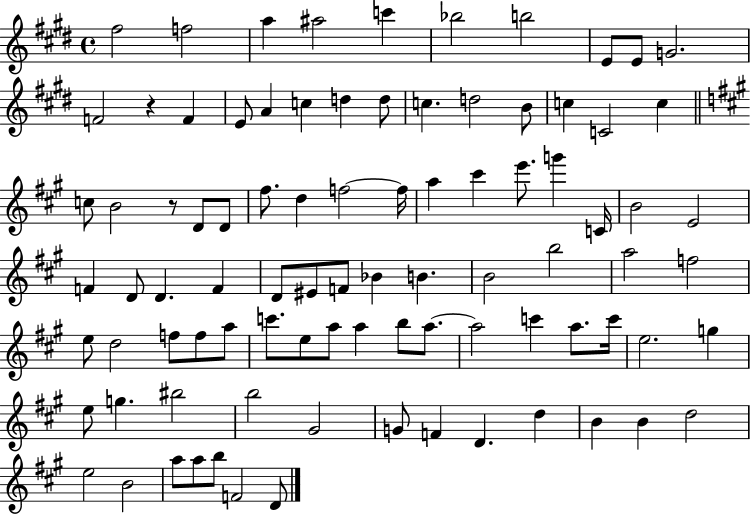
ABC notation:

X:1
T:
M:C
L:1/8
K:E
f4 =f4 | a2 ^a4 =c'2 | _b4 =b4 | E E =G6 |
=F4 z2 =F2 | E A2 =c2 =d2 =d | =c3 =d4 B | =c2 =C4 =c2 ||
K:A
=c B4 z D D | f3/2 d2 =f4- =f/2 | a2 c'2 e'3/2 =g'2 =C/2 | B4 E4 |
=F2 D D3 =F2 | D ^E =F _B2 =B3 | B4 b4 | a4 =f4 |
e d4 =f =f a | =c'3/2 e a a2 b a3/2- | a4 =c'2 a3/2 =c'/2 | e6 =g2 |
e =g3 ^b4 | b4 G4 | =G =F2 D3 d2 | B2 B2 d4 |
e4 B4 | a a b =F4 D |]